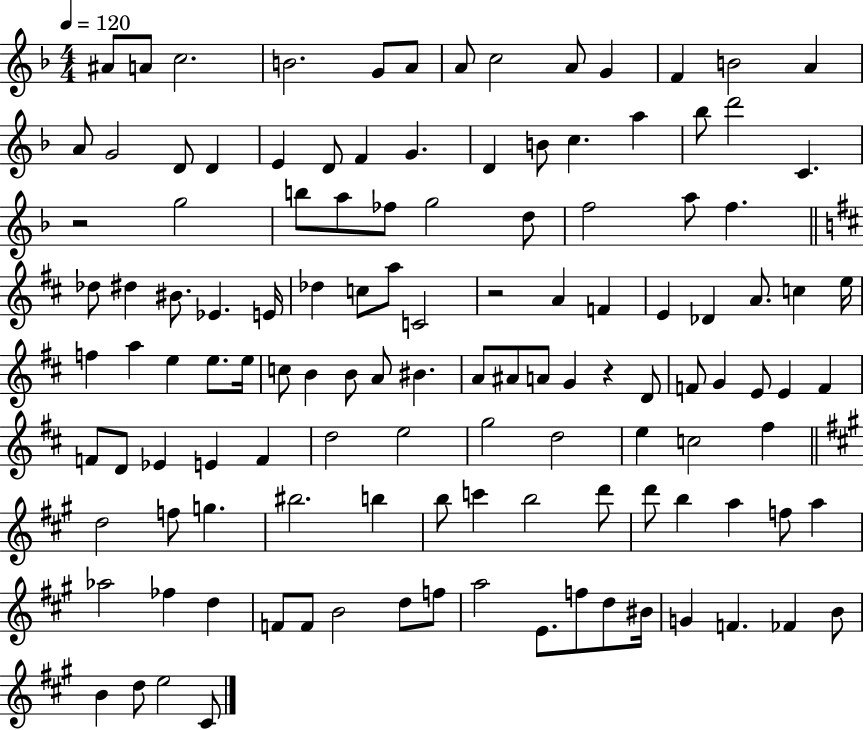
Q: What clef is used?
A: treble